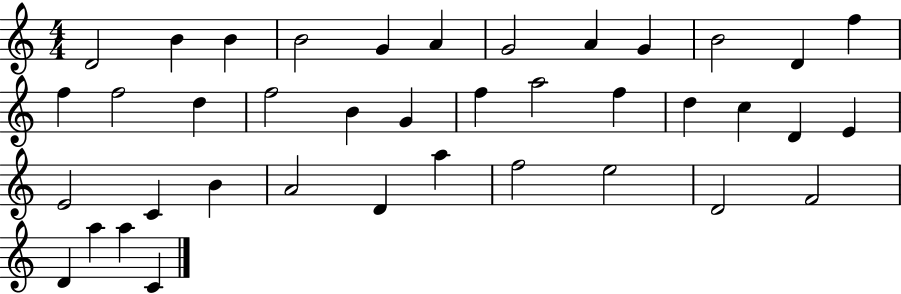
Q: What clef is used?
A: treble